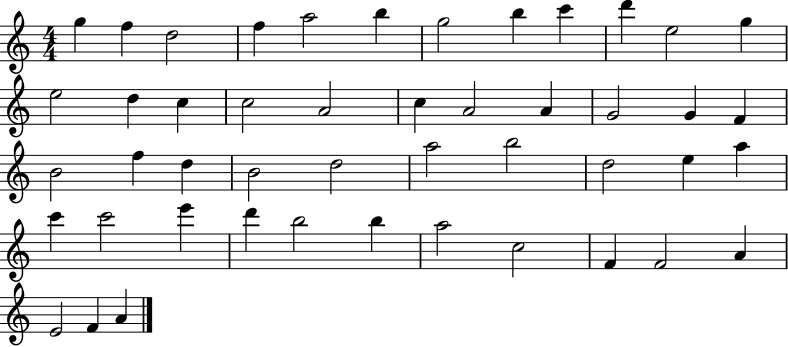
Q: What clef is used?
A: treble